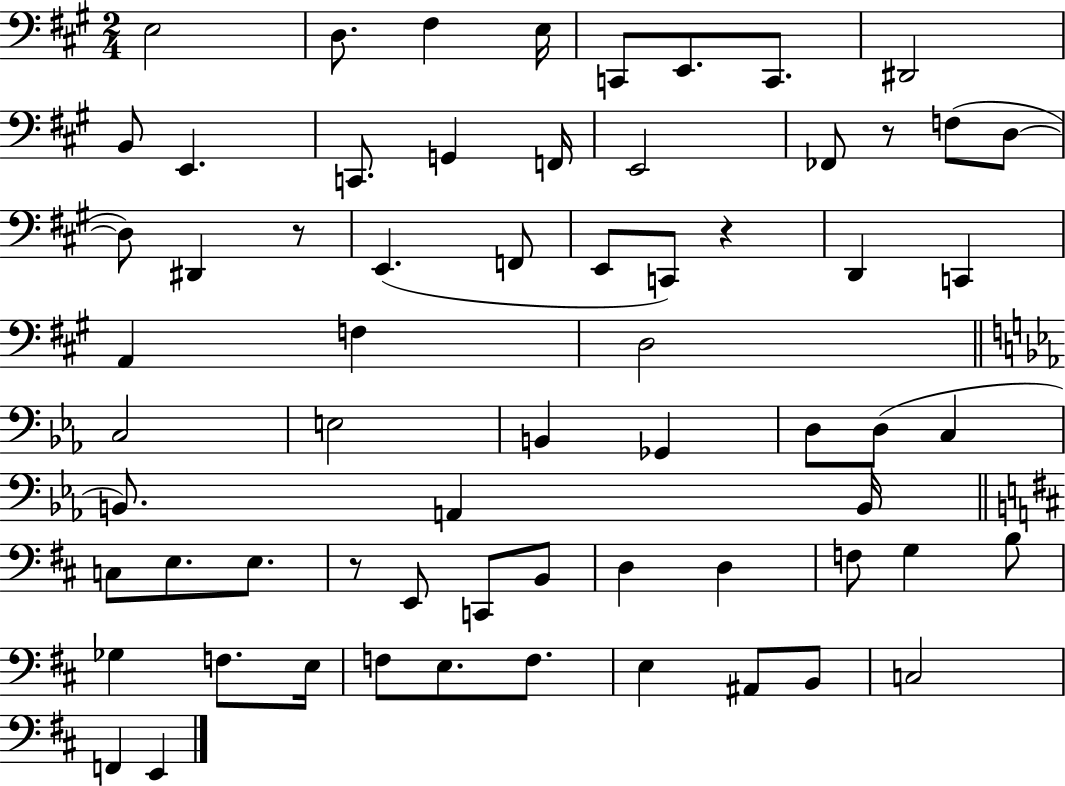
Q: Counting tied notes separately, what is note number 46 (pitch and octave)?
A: D3